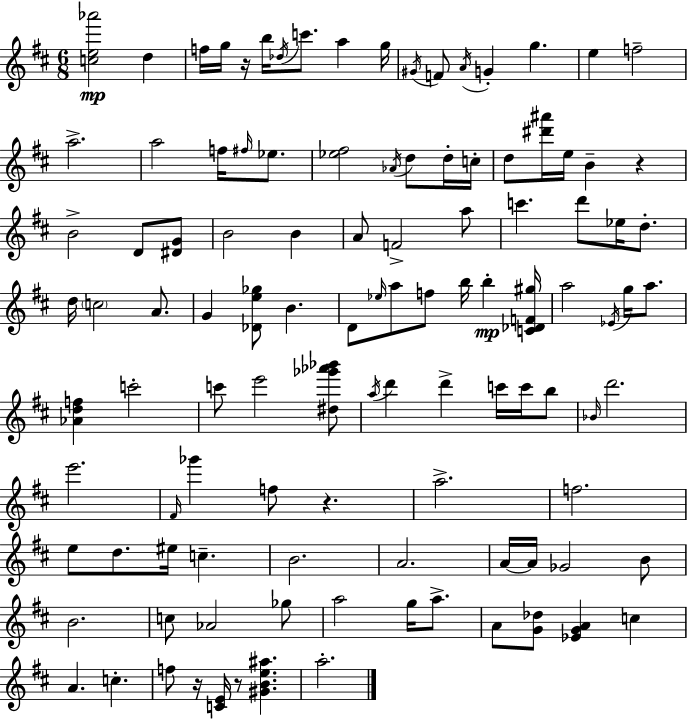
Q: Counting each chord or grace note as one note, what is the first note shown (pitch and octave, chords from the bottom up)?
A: [C5,E5,Ab6]